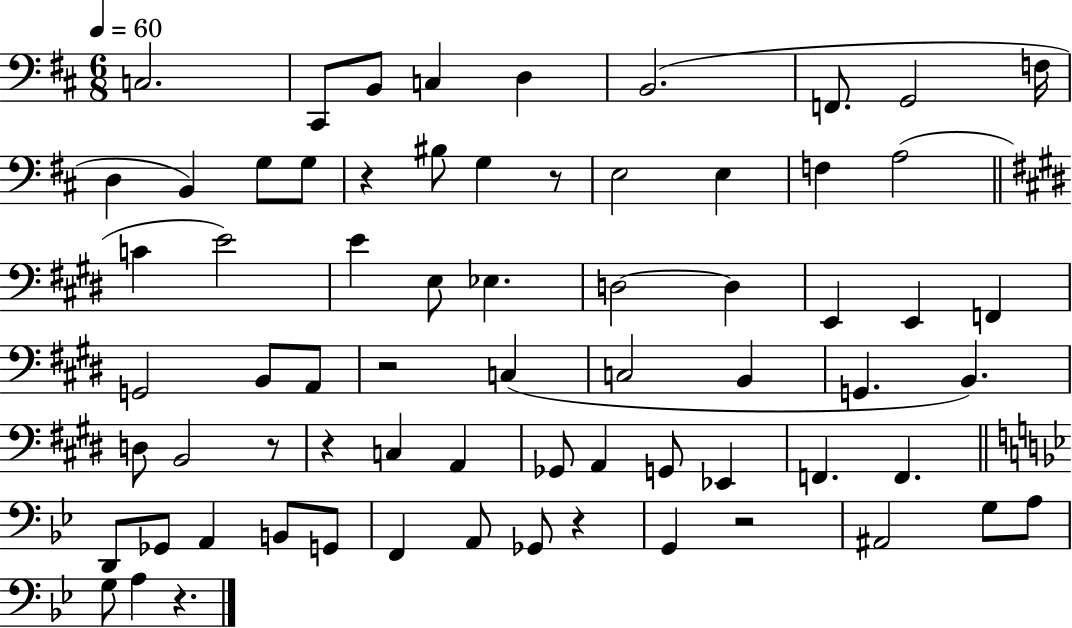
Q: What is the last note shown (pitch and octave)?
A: A3